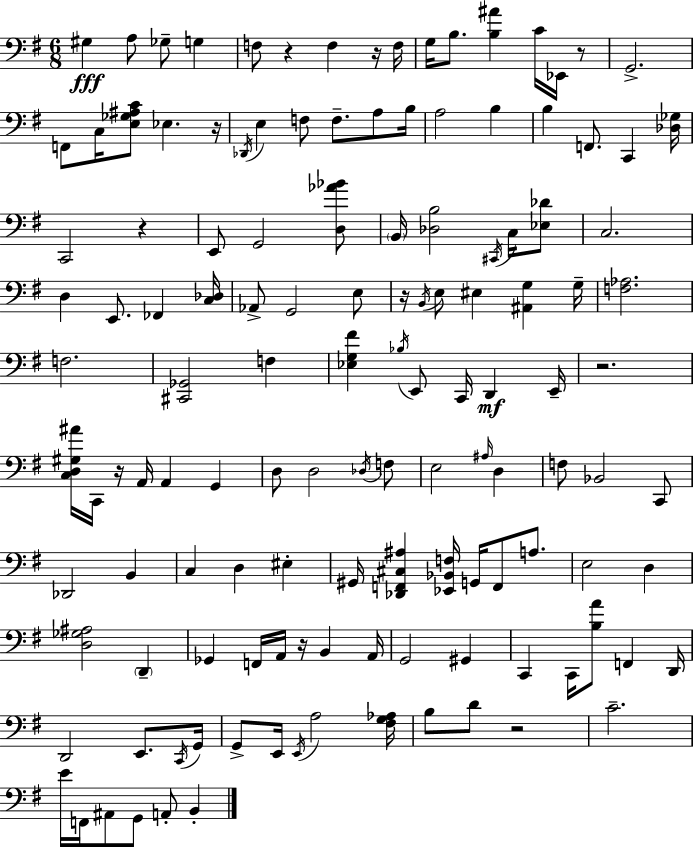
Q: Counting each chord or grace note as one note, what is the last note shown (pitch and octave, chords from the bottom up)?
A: B2